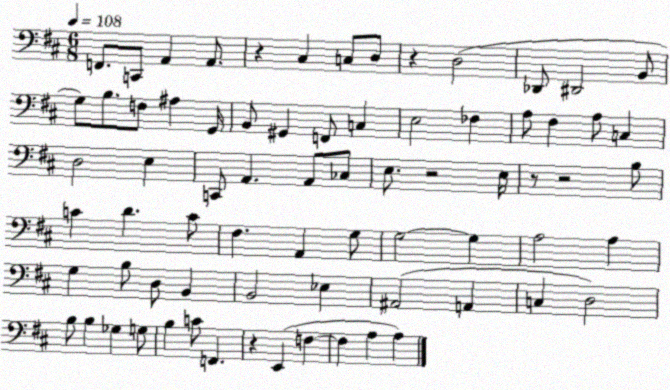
X:1
T:
M:6/8
L:1/8
Q:1/4=108
K:D clef=bass
=F,,3/2 =C,, A,,2 A,,3/2 | z2 C,2 =C, D, | z2 (D,4 | _D,, ^D,,4 B,, |
G,) B,3/2 =F, ^A,2 G,,/2 | B,, ^G,,2 =F,, =C,2 | E,4 _F,2 | A, F,2 A, =C,2 |
D,4 E,2 | =C,, A,,3 A,, _C, | E,3/2 z4 E,/2 | z z4 B, |
=C2 D3 =C | F,3 A,,2 G, | G,4- G,2 | A,4 A,2 |
G,2 B, D, B,,2 | B,,4 _E,2 | (^A,,4 =A,,2 | =C,2 D,4) |
B, B,2 _G,2 =G, | B,2 =C =F,,3 | z2 (E,,2 =F,2- | =F,2 A,2 A,2) |]